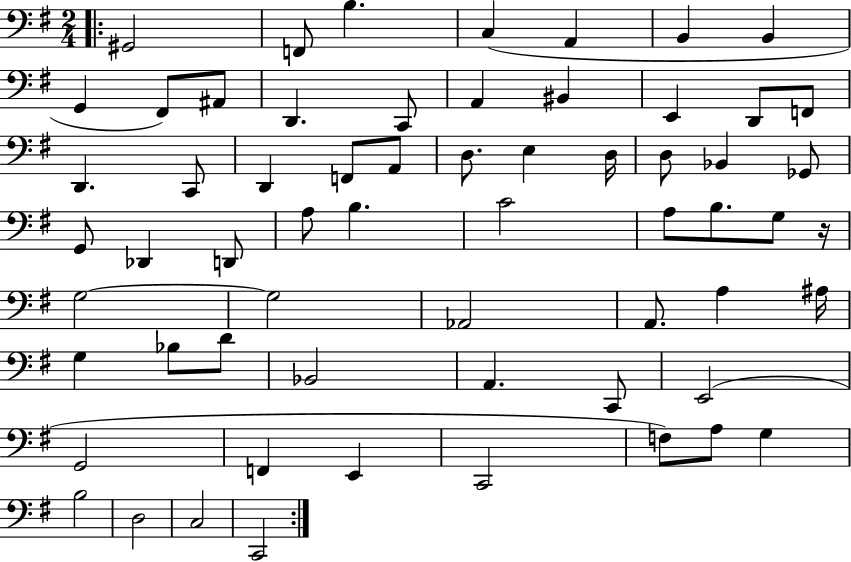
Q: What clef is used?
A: bass